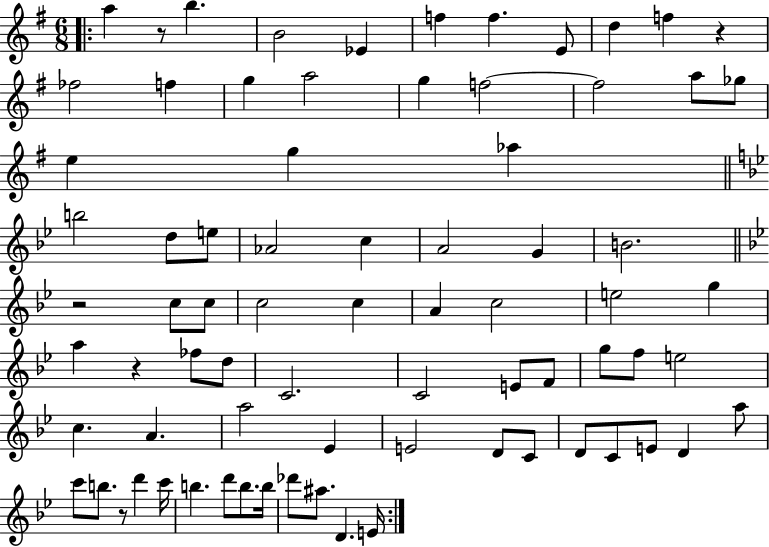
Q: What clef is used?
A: treble